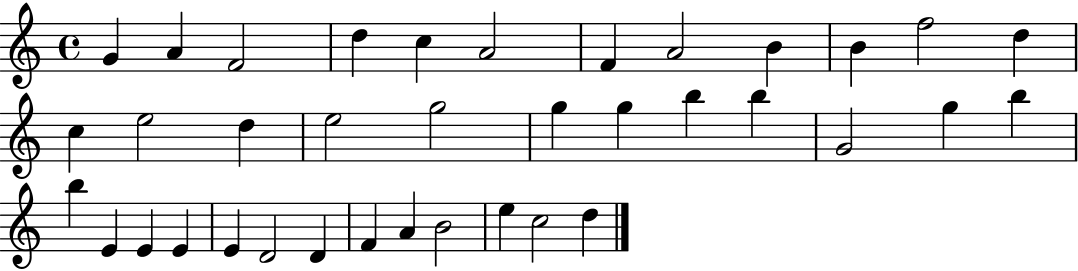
X:1
T:
M:C
L:1/8
K:C
G2 A2 F4 | d2 c2 A4 | F2 A4 B2 | B2 f4 d2 |
c2 e4 d2 | e4 g4 | g2 g2 b2 b2 | G4 g2 b2 |
b2 E2 E2 E2 | E2 D4 D2 | F2 A2 B4 | e2 c4 d2 |]